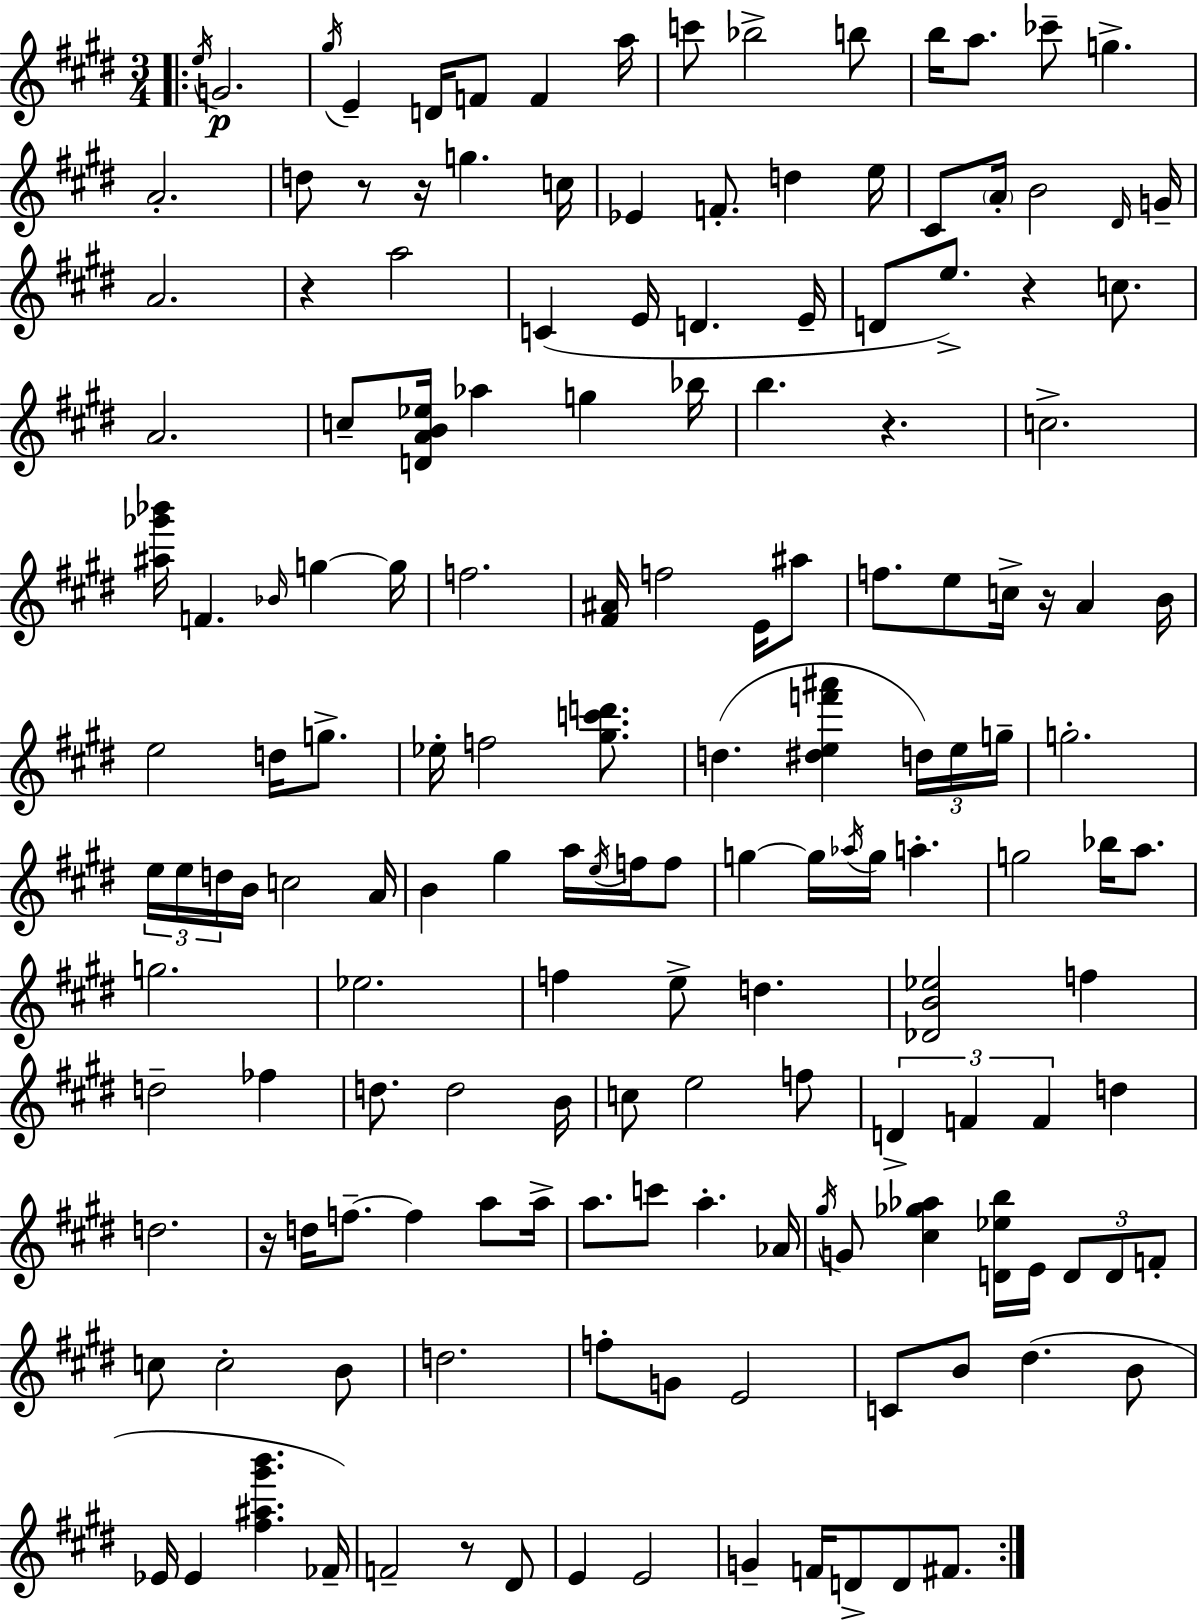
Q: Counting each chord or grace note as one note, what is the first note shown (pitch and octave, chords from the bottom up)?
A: E5